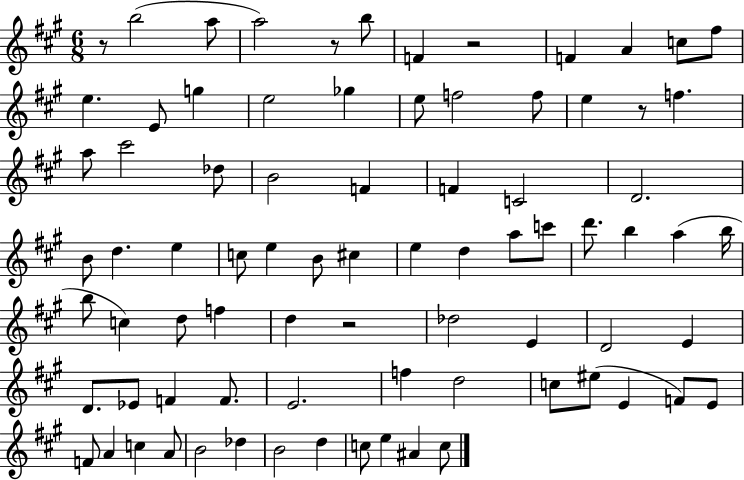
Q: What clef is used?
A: treble